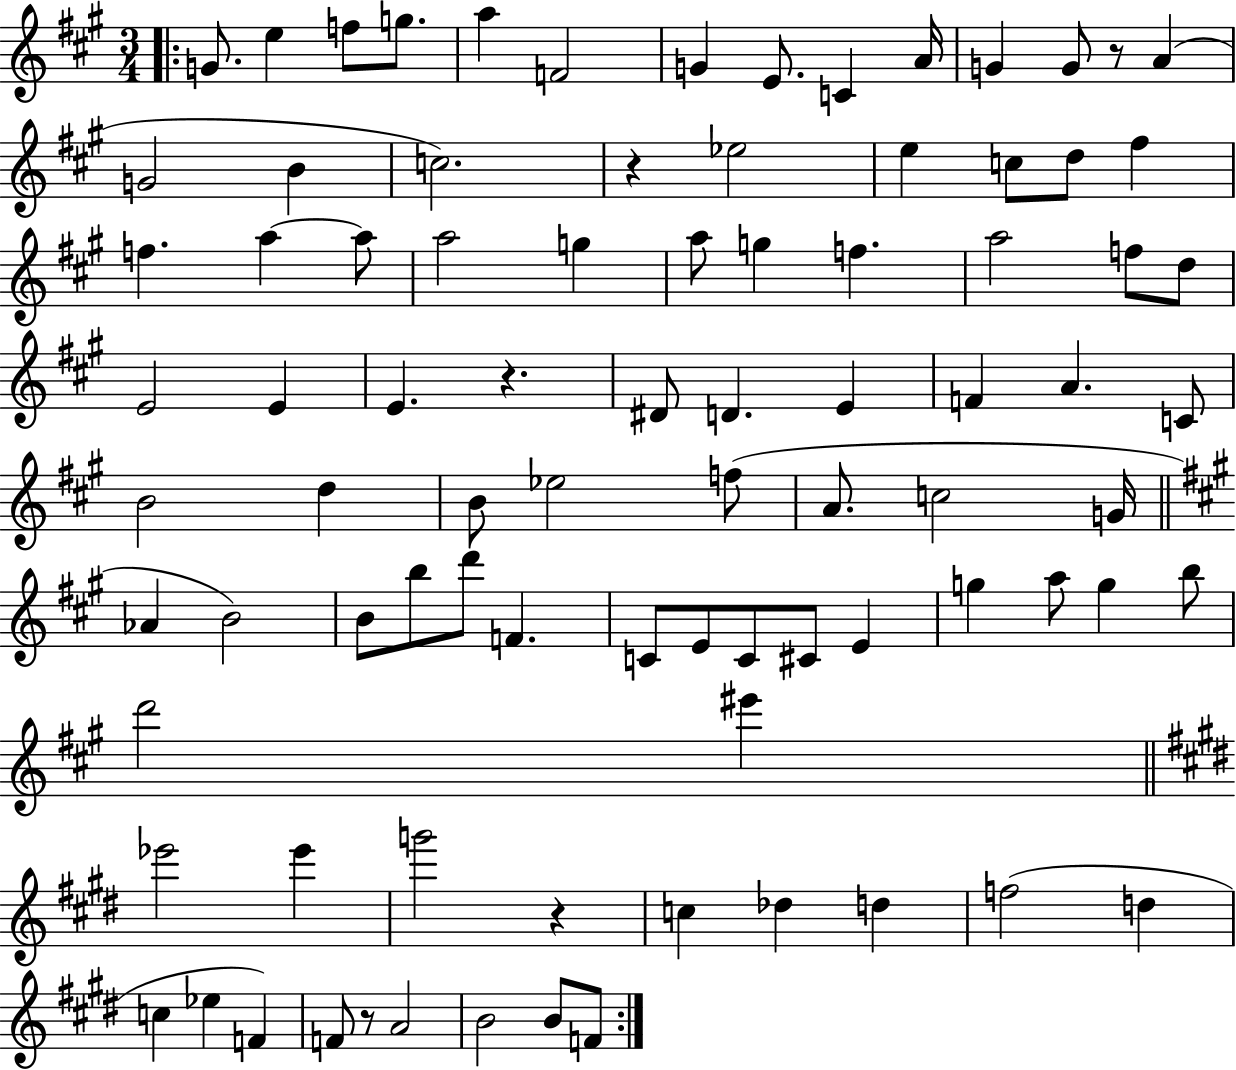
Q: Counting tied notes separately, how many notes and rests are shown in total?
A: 87